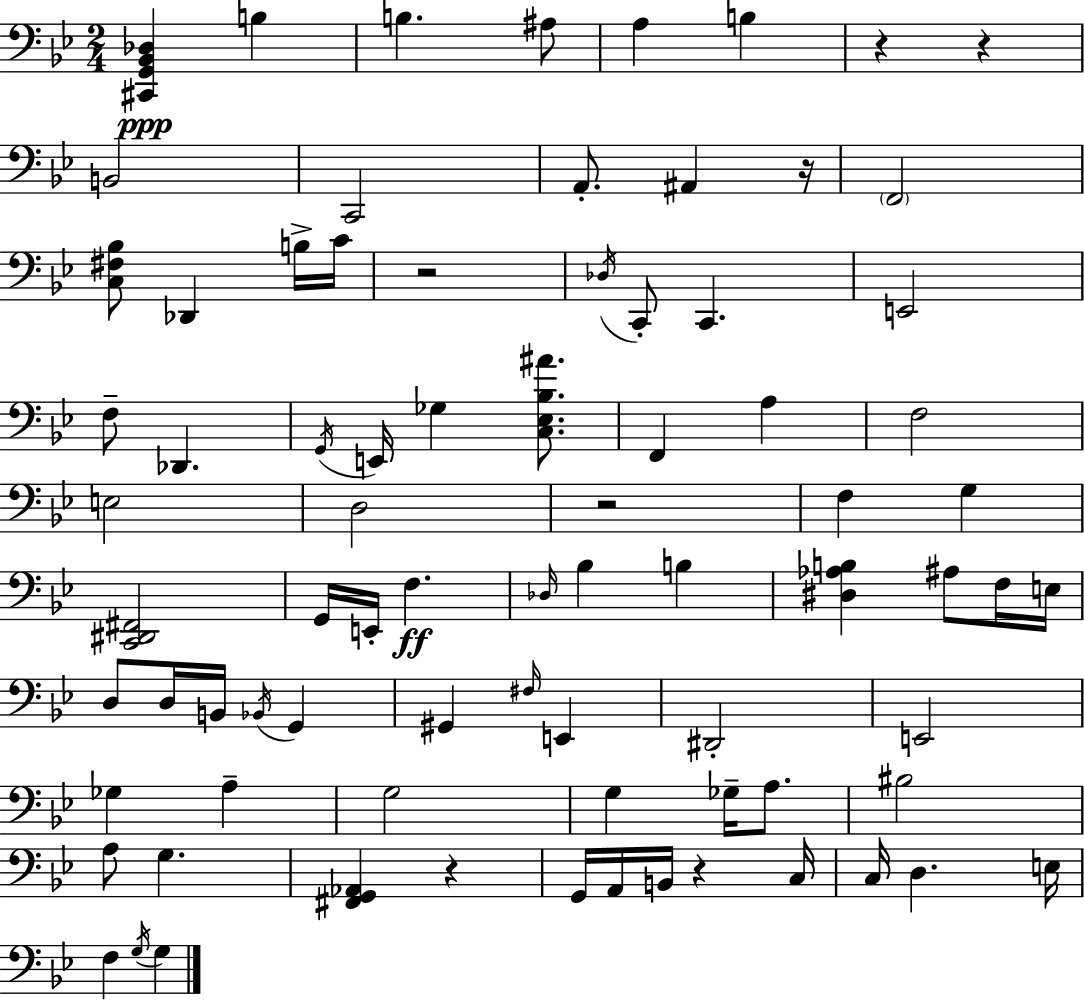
{
  \clef bass
  \numericTimeSignature
  \time 2/4
  \key bes \major
  <cis, g, bes, des>4\ppp b4 | b4. ais8 | a4 b4 | r4 r4 | \break b,2 | c,2 | a,8.-. ais,4 r16 | \parenthesize f,2 | \break <c fis bes>8 des,4 b16-> c'16 | r2 | \acciaccatura { des16 } c,8-. c,4. | e,2 | \break f8-- des,4. | \acciaccatura { g,16 } e,16 ges4 <c ees bes ais'>8. | f,4 a4 | f2 | \break e2 | d2 | r2 | f4 g4 | \break <c, dis, fis,>2 | g,16 e,16-. f4.\ff | \grace { des16 } bes4 b4 | <dis aes b>4 ais8 f16 e16 | \break d8 d16 b,16 \acciaccatura { bes,16 } g,4 | gis,4 \grace { fis16 } e,4 | dis,2-. | e,2 | \break ges4 a4-- | g2 | g4 ges16-- a8. | bis2 | \break a8 g4. | <fis, g, aes,>4 r4 | g,16 a,16 b,16 r4 c16 | c16 d4. e16 | \break f4 \acciaccatura { g16 } g4 | \bar "|."
}